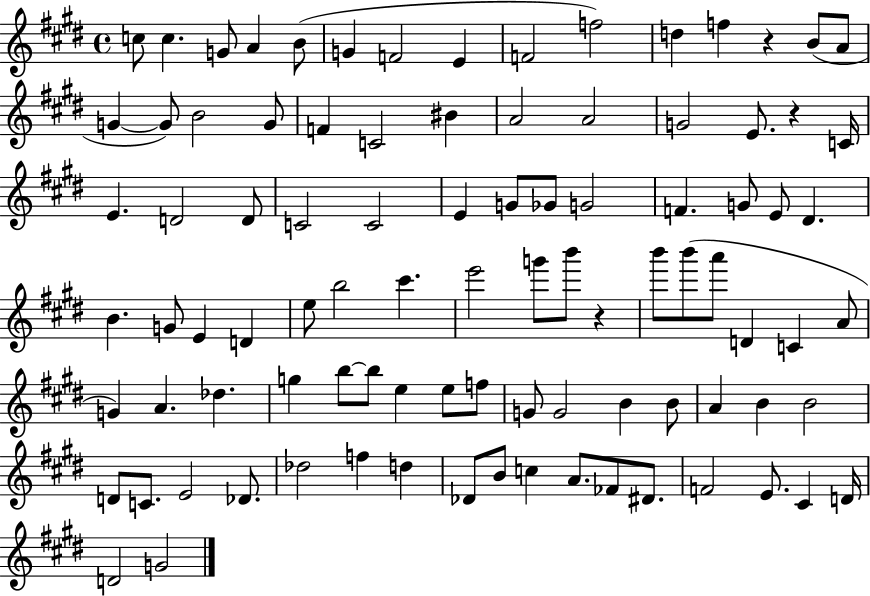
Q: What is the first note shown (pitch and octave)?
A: C5